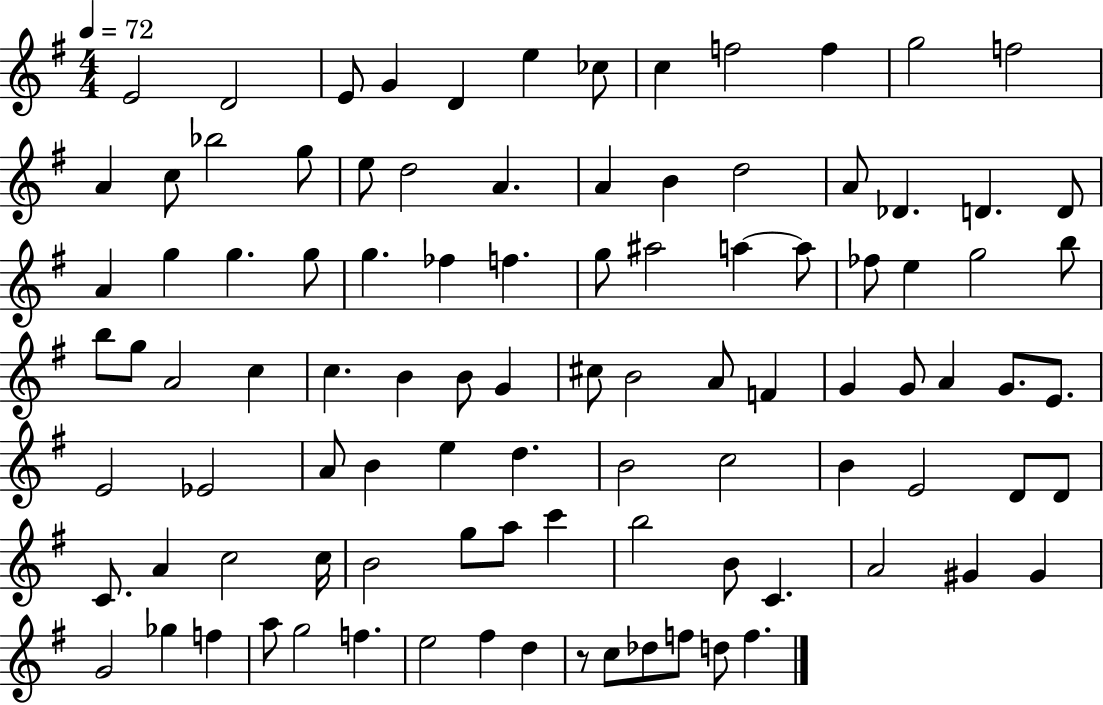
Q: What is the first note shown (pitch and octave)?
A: E4